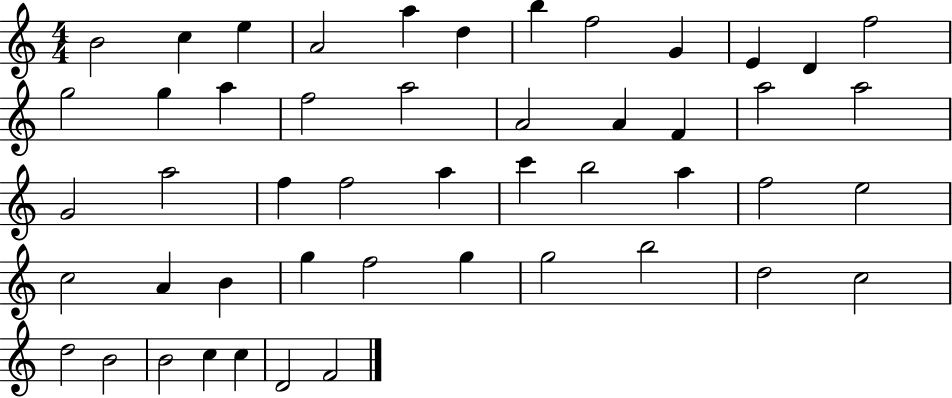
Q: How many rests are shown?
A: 0